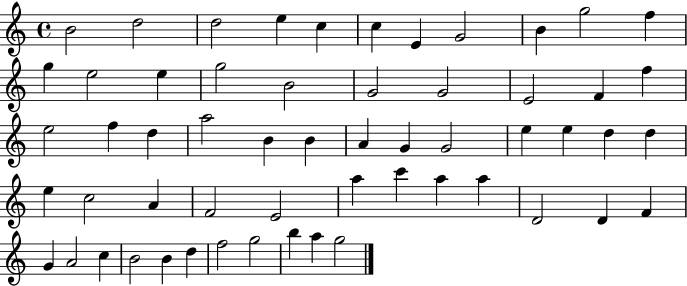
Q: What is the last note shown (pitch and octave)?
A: G5